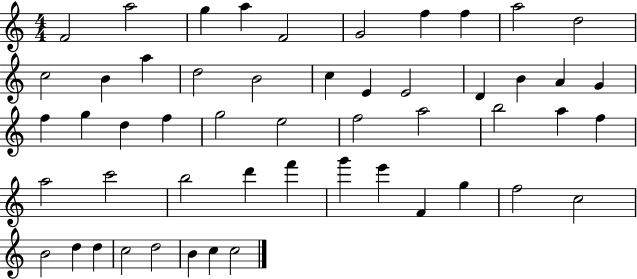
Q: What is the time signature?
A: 4/4